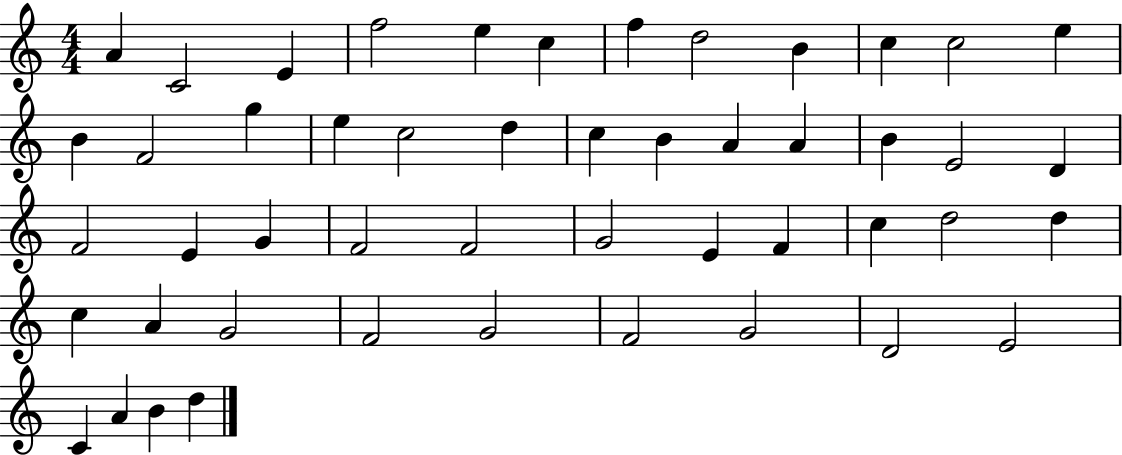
A4/q C4/h E4/q F5/h E5/q C5/q F5/q D5/h B4/q C5/q C5/h E5/q B4/q F4/h G5/q E5/q C5/h D5/q C5/q B4/q A4/q A4/q B4/q E4/h D4/q F4/h E4/q G4/q F4/h F4/h G4/h E4/q F4/q C5/q D5/h D5/q C5/q A4/q G4/h F4/h G4/h F4/h G4/h D4/h E4/h C4/q A4/q B4/q D5/q